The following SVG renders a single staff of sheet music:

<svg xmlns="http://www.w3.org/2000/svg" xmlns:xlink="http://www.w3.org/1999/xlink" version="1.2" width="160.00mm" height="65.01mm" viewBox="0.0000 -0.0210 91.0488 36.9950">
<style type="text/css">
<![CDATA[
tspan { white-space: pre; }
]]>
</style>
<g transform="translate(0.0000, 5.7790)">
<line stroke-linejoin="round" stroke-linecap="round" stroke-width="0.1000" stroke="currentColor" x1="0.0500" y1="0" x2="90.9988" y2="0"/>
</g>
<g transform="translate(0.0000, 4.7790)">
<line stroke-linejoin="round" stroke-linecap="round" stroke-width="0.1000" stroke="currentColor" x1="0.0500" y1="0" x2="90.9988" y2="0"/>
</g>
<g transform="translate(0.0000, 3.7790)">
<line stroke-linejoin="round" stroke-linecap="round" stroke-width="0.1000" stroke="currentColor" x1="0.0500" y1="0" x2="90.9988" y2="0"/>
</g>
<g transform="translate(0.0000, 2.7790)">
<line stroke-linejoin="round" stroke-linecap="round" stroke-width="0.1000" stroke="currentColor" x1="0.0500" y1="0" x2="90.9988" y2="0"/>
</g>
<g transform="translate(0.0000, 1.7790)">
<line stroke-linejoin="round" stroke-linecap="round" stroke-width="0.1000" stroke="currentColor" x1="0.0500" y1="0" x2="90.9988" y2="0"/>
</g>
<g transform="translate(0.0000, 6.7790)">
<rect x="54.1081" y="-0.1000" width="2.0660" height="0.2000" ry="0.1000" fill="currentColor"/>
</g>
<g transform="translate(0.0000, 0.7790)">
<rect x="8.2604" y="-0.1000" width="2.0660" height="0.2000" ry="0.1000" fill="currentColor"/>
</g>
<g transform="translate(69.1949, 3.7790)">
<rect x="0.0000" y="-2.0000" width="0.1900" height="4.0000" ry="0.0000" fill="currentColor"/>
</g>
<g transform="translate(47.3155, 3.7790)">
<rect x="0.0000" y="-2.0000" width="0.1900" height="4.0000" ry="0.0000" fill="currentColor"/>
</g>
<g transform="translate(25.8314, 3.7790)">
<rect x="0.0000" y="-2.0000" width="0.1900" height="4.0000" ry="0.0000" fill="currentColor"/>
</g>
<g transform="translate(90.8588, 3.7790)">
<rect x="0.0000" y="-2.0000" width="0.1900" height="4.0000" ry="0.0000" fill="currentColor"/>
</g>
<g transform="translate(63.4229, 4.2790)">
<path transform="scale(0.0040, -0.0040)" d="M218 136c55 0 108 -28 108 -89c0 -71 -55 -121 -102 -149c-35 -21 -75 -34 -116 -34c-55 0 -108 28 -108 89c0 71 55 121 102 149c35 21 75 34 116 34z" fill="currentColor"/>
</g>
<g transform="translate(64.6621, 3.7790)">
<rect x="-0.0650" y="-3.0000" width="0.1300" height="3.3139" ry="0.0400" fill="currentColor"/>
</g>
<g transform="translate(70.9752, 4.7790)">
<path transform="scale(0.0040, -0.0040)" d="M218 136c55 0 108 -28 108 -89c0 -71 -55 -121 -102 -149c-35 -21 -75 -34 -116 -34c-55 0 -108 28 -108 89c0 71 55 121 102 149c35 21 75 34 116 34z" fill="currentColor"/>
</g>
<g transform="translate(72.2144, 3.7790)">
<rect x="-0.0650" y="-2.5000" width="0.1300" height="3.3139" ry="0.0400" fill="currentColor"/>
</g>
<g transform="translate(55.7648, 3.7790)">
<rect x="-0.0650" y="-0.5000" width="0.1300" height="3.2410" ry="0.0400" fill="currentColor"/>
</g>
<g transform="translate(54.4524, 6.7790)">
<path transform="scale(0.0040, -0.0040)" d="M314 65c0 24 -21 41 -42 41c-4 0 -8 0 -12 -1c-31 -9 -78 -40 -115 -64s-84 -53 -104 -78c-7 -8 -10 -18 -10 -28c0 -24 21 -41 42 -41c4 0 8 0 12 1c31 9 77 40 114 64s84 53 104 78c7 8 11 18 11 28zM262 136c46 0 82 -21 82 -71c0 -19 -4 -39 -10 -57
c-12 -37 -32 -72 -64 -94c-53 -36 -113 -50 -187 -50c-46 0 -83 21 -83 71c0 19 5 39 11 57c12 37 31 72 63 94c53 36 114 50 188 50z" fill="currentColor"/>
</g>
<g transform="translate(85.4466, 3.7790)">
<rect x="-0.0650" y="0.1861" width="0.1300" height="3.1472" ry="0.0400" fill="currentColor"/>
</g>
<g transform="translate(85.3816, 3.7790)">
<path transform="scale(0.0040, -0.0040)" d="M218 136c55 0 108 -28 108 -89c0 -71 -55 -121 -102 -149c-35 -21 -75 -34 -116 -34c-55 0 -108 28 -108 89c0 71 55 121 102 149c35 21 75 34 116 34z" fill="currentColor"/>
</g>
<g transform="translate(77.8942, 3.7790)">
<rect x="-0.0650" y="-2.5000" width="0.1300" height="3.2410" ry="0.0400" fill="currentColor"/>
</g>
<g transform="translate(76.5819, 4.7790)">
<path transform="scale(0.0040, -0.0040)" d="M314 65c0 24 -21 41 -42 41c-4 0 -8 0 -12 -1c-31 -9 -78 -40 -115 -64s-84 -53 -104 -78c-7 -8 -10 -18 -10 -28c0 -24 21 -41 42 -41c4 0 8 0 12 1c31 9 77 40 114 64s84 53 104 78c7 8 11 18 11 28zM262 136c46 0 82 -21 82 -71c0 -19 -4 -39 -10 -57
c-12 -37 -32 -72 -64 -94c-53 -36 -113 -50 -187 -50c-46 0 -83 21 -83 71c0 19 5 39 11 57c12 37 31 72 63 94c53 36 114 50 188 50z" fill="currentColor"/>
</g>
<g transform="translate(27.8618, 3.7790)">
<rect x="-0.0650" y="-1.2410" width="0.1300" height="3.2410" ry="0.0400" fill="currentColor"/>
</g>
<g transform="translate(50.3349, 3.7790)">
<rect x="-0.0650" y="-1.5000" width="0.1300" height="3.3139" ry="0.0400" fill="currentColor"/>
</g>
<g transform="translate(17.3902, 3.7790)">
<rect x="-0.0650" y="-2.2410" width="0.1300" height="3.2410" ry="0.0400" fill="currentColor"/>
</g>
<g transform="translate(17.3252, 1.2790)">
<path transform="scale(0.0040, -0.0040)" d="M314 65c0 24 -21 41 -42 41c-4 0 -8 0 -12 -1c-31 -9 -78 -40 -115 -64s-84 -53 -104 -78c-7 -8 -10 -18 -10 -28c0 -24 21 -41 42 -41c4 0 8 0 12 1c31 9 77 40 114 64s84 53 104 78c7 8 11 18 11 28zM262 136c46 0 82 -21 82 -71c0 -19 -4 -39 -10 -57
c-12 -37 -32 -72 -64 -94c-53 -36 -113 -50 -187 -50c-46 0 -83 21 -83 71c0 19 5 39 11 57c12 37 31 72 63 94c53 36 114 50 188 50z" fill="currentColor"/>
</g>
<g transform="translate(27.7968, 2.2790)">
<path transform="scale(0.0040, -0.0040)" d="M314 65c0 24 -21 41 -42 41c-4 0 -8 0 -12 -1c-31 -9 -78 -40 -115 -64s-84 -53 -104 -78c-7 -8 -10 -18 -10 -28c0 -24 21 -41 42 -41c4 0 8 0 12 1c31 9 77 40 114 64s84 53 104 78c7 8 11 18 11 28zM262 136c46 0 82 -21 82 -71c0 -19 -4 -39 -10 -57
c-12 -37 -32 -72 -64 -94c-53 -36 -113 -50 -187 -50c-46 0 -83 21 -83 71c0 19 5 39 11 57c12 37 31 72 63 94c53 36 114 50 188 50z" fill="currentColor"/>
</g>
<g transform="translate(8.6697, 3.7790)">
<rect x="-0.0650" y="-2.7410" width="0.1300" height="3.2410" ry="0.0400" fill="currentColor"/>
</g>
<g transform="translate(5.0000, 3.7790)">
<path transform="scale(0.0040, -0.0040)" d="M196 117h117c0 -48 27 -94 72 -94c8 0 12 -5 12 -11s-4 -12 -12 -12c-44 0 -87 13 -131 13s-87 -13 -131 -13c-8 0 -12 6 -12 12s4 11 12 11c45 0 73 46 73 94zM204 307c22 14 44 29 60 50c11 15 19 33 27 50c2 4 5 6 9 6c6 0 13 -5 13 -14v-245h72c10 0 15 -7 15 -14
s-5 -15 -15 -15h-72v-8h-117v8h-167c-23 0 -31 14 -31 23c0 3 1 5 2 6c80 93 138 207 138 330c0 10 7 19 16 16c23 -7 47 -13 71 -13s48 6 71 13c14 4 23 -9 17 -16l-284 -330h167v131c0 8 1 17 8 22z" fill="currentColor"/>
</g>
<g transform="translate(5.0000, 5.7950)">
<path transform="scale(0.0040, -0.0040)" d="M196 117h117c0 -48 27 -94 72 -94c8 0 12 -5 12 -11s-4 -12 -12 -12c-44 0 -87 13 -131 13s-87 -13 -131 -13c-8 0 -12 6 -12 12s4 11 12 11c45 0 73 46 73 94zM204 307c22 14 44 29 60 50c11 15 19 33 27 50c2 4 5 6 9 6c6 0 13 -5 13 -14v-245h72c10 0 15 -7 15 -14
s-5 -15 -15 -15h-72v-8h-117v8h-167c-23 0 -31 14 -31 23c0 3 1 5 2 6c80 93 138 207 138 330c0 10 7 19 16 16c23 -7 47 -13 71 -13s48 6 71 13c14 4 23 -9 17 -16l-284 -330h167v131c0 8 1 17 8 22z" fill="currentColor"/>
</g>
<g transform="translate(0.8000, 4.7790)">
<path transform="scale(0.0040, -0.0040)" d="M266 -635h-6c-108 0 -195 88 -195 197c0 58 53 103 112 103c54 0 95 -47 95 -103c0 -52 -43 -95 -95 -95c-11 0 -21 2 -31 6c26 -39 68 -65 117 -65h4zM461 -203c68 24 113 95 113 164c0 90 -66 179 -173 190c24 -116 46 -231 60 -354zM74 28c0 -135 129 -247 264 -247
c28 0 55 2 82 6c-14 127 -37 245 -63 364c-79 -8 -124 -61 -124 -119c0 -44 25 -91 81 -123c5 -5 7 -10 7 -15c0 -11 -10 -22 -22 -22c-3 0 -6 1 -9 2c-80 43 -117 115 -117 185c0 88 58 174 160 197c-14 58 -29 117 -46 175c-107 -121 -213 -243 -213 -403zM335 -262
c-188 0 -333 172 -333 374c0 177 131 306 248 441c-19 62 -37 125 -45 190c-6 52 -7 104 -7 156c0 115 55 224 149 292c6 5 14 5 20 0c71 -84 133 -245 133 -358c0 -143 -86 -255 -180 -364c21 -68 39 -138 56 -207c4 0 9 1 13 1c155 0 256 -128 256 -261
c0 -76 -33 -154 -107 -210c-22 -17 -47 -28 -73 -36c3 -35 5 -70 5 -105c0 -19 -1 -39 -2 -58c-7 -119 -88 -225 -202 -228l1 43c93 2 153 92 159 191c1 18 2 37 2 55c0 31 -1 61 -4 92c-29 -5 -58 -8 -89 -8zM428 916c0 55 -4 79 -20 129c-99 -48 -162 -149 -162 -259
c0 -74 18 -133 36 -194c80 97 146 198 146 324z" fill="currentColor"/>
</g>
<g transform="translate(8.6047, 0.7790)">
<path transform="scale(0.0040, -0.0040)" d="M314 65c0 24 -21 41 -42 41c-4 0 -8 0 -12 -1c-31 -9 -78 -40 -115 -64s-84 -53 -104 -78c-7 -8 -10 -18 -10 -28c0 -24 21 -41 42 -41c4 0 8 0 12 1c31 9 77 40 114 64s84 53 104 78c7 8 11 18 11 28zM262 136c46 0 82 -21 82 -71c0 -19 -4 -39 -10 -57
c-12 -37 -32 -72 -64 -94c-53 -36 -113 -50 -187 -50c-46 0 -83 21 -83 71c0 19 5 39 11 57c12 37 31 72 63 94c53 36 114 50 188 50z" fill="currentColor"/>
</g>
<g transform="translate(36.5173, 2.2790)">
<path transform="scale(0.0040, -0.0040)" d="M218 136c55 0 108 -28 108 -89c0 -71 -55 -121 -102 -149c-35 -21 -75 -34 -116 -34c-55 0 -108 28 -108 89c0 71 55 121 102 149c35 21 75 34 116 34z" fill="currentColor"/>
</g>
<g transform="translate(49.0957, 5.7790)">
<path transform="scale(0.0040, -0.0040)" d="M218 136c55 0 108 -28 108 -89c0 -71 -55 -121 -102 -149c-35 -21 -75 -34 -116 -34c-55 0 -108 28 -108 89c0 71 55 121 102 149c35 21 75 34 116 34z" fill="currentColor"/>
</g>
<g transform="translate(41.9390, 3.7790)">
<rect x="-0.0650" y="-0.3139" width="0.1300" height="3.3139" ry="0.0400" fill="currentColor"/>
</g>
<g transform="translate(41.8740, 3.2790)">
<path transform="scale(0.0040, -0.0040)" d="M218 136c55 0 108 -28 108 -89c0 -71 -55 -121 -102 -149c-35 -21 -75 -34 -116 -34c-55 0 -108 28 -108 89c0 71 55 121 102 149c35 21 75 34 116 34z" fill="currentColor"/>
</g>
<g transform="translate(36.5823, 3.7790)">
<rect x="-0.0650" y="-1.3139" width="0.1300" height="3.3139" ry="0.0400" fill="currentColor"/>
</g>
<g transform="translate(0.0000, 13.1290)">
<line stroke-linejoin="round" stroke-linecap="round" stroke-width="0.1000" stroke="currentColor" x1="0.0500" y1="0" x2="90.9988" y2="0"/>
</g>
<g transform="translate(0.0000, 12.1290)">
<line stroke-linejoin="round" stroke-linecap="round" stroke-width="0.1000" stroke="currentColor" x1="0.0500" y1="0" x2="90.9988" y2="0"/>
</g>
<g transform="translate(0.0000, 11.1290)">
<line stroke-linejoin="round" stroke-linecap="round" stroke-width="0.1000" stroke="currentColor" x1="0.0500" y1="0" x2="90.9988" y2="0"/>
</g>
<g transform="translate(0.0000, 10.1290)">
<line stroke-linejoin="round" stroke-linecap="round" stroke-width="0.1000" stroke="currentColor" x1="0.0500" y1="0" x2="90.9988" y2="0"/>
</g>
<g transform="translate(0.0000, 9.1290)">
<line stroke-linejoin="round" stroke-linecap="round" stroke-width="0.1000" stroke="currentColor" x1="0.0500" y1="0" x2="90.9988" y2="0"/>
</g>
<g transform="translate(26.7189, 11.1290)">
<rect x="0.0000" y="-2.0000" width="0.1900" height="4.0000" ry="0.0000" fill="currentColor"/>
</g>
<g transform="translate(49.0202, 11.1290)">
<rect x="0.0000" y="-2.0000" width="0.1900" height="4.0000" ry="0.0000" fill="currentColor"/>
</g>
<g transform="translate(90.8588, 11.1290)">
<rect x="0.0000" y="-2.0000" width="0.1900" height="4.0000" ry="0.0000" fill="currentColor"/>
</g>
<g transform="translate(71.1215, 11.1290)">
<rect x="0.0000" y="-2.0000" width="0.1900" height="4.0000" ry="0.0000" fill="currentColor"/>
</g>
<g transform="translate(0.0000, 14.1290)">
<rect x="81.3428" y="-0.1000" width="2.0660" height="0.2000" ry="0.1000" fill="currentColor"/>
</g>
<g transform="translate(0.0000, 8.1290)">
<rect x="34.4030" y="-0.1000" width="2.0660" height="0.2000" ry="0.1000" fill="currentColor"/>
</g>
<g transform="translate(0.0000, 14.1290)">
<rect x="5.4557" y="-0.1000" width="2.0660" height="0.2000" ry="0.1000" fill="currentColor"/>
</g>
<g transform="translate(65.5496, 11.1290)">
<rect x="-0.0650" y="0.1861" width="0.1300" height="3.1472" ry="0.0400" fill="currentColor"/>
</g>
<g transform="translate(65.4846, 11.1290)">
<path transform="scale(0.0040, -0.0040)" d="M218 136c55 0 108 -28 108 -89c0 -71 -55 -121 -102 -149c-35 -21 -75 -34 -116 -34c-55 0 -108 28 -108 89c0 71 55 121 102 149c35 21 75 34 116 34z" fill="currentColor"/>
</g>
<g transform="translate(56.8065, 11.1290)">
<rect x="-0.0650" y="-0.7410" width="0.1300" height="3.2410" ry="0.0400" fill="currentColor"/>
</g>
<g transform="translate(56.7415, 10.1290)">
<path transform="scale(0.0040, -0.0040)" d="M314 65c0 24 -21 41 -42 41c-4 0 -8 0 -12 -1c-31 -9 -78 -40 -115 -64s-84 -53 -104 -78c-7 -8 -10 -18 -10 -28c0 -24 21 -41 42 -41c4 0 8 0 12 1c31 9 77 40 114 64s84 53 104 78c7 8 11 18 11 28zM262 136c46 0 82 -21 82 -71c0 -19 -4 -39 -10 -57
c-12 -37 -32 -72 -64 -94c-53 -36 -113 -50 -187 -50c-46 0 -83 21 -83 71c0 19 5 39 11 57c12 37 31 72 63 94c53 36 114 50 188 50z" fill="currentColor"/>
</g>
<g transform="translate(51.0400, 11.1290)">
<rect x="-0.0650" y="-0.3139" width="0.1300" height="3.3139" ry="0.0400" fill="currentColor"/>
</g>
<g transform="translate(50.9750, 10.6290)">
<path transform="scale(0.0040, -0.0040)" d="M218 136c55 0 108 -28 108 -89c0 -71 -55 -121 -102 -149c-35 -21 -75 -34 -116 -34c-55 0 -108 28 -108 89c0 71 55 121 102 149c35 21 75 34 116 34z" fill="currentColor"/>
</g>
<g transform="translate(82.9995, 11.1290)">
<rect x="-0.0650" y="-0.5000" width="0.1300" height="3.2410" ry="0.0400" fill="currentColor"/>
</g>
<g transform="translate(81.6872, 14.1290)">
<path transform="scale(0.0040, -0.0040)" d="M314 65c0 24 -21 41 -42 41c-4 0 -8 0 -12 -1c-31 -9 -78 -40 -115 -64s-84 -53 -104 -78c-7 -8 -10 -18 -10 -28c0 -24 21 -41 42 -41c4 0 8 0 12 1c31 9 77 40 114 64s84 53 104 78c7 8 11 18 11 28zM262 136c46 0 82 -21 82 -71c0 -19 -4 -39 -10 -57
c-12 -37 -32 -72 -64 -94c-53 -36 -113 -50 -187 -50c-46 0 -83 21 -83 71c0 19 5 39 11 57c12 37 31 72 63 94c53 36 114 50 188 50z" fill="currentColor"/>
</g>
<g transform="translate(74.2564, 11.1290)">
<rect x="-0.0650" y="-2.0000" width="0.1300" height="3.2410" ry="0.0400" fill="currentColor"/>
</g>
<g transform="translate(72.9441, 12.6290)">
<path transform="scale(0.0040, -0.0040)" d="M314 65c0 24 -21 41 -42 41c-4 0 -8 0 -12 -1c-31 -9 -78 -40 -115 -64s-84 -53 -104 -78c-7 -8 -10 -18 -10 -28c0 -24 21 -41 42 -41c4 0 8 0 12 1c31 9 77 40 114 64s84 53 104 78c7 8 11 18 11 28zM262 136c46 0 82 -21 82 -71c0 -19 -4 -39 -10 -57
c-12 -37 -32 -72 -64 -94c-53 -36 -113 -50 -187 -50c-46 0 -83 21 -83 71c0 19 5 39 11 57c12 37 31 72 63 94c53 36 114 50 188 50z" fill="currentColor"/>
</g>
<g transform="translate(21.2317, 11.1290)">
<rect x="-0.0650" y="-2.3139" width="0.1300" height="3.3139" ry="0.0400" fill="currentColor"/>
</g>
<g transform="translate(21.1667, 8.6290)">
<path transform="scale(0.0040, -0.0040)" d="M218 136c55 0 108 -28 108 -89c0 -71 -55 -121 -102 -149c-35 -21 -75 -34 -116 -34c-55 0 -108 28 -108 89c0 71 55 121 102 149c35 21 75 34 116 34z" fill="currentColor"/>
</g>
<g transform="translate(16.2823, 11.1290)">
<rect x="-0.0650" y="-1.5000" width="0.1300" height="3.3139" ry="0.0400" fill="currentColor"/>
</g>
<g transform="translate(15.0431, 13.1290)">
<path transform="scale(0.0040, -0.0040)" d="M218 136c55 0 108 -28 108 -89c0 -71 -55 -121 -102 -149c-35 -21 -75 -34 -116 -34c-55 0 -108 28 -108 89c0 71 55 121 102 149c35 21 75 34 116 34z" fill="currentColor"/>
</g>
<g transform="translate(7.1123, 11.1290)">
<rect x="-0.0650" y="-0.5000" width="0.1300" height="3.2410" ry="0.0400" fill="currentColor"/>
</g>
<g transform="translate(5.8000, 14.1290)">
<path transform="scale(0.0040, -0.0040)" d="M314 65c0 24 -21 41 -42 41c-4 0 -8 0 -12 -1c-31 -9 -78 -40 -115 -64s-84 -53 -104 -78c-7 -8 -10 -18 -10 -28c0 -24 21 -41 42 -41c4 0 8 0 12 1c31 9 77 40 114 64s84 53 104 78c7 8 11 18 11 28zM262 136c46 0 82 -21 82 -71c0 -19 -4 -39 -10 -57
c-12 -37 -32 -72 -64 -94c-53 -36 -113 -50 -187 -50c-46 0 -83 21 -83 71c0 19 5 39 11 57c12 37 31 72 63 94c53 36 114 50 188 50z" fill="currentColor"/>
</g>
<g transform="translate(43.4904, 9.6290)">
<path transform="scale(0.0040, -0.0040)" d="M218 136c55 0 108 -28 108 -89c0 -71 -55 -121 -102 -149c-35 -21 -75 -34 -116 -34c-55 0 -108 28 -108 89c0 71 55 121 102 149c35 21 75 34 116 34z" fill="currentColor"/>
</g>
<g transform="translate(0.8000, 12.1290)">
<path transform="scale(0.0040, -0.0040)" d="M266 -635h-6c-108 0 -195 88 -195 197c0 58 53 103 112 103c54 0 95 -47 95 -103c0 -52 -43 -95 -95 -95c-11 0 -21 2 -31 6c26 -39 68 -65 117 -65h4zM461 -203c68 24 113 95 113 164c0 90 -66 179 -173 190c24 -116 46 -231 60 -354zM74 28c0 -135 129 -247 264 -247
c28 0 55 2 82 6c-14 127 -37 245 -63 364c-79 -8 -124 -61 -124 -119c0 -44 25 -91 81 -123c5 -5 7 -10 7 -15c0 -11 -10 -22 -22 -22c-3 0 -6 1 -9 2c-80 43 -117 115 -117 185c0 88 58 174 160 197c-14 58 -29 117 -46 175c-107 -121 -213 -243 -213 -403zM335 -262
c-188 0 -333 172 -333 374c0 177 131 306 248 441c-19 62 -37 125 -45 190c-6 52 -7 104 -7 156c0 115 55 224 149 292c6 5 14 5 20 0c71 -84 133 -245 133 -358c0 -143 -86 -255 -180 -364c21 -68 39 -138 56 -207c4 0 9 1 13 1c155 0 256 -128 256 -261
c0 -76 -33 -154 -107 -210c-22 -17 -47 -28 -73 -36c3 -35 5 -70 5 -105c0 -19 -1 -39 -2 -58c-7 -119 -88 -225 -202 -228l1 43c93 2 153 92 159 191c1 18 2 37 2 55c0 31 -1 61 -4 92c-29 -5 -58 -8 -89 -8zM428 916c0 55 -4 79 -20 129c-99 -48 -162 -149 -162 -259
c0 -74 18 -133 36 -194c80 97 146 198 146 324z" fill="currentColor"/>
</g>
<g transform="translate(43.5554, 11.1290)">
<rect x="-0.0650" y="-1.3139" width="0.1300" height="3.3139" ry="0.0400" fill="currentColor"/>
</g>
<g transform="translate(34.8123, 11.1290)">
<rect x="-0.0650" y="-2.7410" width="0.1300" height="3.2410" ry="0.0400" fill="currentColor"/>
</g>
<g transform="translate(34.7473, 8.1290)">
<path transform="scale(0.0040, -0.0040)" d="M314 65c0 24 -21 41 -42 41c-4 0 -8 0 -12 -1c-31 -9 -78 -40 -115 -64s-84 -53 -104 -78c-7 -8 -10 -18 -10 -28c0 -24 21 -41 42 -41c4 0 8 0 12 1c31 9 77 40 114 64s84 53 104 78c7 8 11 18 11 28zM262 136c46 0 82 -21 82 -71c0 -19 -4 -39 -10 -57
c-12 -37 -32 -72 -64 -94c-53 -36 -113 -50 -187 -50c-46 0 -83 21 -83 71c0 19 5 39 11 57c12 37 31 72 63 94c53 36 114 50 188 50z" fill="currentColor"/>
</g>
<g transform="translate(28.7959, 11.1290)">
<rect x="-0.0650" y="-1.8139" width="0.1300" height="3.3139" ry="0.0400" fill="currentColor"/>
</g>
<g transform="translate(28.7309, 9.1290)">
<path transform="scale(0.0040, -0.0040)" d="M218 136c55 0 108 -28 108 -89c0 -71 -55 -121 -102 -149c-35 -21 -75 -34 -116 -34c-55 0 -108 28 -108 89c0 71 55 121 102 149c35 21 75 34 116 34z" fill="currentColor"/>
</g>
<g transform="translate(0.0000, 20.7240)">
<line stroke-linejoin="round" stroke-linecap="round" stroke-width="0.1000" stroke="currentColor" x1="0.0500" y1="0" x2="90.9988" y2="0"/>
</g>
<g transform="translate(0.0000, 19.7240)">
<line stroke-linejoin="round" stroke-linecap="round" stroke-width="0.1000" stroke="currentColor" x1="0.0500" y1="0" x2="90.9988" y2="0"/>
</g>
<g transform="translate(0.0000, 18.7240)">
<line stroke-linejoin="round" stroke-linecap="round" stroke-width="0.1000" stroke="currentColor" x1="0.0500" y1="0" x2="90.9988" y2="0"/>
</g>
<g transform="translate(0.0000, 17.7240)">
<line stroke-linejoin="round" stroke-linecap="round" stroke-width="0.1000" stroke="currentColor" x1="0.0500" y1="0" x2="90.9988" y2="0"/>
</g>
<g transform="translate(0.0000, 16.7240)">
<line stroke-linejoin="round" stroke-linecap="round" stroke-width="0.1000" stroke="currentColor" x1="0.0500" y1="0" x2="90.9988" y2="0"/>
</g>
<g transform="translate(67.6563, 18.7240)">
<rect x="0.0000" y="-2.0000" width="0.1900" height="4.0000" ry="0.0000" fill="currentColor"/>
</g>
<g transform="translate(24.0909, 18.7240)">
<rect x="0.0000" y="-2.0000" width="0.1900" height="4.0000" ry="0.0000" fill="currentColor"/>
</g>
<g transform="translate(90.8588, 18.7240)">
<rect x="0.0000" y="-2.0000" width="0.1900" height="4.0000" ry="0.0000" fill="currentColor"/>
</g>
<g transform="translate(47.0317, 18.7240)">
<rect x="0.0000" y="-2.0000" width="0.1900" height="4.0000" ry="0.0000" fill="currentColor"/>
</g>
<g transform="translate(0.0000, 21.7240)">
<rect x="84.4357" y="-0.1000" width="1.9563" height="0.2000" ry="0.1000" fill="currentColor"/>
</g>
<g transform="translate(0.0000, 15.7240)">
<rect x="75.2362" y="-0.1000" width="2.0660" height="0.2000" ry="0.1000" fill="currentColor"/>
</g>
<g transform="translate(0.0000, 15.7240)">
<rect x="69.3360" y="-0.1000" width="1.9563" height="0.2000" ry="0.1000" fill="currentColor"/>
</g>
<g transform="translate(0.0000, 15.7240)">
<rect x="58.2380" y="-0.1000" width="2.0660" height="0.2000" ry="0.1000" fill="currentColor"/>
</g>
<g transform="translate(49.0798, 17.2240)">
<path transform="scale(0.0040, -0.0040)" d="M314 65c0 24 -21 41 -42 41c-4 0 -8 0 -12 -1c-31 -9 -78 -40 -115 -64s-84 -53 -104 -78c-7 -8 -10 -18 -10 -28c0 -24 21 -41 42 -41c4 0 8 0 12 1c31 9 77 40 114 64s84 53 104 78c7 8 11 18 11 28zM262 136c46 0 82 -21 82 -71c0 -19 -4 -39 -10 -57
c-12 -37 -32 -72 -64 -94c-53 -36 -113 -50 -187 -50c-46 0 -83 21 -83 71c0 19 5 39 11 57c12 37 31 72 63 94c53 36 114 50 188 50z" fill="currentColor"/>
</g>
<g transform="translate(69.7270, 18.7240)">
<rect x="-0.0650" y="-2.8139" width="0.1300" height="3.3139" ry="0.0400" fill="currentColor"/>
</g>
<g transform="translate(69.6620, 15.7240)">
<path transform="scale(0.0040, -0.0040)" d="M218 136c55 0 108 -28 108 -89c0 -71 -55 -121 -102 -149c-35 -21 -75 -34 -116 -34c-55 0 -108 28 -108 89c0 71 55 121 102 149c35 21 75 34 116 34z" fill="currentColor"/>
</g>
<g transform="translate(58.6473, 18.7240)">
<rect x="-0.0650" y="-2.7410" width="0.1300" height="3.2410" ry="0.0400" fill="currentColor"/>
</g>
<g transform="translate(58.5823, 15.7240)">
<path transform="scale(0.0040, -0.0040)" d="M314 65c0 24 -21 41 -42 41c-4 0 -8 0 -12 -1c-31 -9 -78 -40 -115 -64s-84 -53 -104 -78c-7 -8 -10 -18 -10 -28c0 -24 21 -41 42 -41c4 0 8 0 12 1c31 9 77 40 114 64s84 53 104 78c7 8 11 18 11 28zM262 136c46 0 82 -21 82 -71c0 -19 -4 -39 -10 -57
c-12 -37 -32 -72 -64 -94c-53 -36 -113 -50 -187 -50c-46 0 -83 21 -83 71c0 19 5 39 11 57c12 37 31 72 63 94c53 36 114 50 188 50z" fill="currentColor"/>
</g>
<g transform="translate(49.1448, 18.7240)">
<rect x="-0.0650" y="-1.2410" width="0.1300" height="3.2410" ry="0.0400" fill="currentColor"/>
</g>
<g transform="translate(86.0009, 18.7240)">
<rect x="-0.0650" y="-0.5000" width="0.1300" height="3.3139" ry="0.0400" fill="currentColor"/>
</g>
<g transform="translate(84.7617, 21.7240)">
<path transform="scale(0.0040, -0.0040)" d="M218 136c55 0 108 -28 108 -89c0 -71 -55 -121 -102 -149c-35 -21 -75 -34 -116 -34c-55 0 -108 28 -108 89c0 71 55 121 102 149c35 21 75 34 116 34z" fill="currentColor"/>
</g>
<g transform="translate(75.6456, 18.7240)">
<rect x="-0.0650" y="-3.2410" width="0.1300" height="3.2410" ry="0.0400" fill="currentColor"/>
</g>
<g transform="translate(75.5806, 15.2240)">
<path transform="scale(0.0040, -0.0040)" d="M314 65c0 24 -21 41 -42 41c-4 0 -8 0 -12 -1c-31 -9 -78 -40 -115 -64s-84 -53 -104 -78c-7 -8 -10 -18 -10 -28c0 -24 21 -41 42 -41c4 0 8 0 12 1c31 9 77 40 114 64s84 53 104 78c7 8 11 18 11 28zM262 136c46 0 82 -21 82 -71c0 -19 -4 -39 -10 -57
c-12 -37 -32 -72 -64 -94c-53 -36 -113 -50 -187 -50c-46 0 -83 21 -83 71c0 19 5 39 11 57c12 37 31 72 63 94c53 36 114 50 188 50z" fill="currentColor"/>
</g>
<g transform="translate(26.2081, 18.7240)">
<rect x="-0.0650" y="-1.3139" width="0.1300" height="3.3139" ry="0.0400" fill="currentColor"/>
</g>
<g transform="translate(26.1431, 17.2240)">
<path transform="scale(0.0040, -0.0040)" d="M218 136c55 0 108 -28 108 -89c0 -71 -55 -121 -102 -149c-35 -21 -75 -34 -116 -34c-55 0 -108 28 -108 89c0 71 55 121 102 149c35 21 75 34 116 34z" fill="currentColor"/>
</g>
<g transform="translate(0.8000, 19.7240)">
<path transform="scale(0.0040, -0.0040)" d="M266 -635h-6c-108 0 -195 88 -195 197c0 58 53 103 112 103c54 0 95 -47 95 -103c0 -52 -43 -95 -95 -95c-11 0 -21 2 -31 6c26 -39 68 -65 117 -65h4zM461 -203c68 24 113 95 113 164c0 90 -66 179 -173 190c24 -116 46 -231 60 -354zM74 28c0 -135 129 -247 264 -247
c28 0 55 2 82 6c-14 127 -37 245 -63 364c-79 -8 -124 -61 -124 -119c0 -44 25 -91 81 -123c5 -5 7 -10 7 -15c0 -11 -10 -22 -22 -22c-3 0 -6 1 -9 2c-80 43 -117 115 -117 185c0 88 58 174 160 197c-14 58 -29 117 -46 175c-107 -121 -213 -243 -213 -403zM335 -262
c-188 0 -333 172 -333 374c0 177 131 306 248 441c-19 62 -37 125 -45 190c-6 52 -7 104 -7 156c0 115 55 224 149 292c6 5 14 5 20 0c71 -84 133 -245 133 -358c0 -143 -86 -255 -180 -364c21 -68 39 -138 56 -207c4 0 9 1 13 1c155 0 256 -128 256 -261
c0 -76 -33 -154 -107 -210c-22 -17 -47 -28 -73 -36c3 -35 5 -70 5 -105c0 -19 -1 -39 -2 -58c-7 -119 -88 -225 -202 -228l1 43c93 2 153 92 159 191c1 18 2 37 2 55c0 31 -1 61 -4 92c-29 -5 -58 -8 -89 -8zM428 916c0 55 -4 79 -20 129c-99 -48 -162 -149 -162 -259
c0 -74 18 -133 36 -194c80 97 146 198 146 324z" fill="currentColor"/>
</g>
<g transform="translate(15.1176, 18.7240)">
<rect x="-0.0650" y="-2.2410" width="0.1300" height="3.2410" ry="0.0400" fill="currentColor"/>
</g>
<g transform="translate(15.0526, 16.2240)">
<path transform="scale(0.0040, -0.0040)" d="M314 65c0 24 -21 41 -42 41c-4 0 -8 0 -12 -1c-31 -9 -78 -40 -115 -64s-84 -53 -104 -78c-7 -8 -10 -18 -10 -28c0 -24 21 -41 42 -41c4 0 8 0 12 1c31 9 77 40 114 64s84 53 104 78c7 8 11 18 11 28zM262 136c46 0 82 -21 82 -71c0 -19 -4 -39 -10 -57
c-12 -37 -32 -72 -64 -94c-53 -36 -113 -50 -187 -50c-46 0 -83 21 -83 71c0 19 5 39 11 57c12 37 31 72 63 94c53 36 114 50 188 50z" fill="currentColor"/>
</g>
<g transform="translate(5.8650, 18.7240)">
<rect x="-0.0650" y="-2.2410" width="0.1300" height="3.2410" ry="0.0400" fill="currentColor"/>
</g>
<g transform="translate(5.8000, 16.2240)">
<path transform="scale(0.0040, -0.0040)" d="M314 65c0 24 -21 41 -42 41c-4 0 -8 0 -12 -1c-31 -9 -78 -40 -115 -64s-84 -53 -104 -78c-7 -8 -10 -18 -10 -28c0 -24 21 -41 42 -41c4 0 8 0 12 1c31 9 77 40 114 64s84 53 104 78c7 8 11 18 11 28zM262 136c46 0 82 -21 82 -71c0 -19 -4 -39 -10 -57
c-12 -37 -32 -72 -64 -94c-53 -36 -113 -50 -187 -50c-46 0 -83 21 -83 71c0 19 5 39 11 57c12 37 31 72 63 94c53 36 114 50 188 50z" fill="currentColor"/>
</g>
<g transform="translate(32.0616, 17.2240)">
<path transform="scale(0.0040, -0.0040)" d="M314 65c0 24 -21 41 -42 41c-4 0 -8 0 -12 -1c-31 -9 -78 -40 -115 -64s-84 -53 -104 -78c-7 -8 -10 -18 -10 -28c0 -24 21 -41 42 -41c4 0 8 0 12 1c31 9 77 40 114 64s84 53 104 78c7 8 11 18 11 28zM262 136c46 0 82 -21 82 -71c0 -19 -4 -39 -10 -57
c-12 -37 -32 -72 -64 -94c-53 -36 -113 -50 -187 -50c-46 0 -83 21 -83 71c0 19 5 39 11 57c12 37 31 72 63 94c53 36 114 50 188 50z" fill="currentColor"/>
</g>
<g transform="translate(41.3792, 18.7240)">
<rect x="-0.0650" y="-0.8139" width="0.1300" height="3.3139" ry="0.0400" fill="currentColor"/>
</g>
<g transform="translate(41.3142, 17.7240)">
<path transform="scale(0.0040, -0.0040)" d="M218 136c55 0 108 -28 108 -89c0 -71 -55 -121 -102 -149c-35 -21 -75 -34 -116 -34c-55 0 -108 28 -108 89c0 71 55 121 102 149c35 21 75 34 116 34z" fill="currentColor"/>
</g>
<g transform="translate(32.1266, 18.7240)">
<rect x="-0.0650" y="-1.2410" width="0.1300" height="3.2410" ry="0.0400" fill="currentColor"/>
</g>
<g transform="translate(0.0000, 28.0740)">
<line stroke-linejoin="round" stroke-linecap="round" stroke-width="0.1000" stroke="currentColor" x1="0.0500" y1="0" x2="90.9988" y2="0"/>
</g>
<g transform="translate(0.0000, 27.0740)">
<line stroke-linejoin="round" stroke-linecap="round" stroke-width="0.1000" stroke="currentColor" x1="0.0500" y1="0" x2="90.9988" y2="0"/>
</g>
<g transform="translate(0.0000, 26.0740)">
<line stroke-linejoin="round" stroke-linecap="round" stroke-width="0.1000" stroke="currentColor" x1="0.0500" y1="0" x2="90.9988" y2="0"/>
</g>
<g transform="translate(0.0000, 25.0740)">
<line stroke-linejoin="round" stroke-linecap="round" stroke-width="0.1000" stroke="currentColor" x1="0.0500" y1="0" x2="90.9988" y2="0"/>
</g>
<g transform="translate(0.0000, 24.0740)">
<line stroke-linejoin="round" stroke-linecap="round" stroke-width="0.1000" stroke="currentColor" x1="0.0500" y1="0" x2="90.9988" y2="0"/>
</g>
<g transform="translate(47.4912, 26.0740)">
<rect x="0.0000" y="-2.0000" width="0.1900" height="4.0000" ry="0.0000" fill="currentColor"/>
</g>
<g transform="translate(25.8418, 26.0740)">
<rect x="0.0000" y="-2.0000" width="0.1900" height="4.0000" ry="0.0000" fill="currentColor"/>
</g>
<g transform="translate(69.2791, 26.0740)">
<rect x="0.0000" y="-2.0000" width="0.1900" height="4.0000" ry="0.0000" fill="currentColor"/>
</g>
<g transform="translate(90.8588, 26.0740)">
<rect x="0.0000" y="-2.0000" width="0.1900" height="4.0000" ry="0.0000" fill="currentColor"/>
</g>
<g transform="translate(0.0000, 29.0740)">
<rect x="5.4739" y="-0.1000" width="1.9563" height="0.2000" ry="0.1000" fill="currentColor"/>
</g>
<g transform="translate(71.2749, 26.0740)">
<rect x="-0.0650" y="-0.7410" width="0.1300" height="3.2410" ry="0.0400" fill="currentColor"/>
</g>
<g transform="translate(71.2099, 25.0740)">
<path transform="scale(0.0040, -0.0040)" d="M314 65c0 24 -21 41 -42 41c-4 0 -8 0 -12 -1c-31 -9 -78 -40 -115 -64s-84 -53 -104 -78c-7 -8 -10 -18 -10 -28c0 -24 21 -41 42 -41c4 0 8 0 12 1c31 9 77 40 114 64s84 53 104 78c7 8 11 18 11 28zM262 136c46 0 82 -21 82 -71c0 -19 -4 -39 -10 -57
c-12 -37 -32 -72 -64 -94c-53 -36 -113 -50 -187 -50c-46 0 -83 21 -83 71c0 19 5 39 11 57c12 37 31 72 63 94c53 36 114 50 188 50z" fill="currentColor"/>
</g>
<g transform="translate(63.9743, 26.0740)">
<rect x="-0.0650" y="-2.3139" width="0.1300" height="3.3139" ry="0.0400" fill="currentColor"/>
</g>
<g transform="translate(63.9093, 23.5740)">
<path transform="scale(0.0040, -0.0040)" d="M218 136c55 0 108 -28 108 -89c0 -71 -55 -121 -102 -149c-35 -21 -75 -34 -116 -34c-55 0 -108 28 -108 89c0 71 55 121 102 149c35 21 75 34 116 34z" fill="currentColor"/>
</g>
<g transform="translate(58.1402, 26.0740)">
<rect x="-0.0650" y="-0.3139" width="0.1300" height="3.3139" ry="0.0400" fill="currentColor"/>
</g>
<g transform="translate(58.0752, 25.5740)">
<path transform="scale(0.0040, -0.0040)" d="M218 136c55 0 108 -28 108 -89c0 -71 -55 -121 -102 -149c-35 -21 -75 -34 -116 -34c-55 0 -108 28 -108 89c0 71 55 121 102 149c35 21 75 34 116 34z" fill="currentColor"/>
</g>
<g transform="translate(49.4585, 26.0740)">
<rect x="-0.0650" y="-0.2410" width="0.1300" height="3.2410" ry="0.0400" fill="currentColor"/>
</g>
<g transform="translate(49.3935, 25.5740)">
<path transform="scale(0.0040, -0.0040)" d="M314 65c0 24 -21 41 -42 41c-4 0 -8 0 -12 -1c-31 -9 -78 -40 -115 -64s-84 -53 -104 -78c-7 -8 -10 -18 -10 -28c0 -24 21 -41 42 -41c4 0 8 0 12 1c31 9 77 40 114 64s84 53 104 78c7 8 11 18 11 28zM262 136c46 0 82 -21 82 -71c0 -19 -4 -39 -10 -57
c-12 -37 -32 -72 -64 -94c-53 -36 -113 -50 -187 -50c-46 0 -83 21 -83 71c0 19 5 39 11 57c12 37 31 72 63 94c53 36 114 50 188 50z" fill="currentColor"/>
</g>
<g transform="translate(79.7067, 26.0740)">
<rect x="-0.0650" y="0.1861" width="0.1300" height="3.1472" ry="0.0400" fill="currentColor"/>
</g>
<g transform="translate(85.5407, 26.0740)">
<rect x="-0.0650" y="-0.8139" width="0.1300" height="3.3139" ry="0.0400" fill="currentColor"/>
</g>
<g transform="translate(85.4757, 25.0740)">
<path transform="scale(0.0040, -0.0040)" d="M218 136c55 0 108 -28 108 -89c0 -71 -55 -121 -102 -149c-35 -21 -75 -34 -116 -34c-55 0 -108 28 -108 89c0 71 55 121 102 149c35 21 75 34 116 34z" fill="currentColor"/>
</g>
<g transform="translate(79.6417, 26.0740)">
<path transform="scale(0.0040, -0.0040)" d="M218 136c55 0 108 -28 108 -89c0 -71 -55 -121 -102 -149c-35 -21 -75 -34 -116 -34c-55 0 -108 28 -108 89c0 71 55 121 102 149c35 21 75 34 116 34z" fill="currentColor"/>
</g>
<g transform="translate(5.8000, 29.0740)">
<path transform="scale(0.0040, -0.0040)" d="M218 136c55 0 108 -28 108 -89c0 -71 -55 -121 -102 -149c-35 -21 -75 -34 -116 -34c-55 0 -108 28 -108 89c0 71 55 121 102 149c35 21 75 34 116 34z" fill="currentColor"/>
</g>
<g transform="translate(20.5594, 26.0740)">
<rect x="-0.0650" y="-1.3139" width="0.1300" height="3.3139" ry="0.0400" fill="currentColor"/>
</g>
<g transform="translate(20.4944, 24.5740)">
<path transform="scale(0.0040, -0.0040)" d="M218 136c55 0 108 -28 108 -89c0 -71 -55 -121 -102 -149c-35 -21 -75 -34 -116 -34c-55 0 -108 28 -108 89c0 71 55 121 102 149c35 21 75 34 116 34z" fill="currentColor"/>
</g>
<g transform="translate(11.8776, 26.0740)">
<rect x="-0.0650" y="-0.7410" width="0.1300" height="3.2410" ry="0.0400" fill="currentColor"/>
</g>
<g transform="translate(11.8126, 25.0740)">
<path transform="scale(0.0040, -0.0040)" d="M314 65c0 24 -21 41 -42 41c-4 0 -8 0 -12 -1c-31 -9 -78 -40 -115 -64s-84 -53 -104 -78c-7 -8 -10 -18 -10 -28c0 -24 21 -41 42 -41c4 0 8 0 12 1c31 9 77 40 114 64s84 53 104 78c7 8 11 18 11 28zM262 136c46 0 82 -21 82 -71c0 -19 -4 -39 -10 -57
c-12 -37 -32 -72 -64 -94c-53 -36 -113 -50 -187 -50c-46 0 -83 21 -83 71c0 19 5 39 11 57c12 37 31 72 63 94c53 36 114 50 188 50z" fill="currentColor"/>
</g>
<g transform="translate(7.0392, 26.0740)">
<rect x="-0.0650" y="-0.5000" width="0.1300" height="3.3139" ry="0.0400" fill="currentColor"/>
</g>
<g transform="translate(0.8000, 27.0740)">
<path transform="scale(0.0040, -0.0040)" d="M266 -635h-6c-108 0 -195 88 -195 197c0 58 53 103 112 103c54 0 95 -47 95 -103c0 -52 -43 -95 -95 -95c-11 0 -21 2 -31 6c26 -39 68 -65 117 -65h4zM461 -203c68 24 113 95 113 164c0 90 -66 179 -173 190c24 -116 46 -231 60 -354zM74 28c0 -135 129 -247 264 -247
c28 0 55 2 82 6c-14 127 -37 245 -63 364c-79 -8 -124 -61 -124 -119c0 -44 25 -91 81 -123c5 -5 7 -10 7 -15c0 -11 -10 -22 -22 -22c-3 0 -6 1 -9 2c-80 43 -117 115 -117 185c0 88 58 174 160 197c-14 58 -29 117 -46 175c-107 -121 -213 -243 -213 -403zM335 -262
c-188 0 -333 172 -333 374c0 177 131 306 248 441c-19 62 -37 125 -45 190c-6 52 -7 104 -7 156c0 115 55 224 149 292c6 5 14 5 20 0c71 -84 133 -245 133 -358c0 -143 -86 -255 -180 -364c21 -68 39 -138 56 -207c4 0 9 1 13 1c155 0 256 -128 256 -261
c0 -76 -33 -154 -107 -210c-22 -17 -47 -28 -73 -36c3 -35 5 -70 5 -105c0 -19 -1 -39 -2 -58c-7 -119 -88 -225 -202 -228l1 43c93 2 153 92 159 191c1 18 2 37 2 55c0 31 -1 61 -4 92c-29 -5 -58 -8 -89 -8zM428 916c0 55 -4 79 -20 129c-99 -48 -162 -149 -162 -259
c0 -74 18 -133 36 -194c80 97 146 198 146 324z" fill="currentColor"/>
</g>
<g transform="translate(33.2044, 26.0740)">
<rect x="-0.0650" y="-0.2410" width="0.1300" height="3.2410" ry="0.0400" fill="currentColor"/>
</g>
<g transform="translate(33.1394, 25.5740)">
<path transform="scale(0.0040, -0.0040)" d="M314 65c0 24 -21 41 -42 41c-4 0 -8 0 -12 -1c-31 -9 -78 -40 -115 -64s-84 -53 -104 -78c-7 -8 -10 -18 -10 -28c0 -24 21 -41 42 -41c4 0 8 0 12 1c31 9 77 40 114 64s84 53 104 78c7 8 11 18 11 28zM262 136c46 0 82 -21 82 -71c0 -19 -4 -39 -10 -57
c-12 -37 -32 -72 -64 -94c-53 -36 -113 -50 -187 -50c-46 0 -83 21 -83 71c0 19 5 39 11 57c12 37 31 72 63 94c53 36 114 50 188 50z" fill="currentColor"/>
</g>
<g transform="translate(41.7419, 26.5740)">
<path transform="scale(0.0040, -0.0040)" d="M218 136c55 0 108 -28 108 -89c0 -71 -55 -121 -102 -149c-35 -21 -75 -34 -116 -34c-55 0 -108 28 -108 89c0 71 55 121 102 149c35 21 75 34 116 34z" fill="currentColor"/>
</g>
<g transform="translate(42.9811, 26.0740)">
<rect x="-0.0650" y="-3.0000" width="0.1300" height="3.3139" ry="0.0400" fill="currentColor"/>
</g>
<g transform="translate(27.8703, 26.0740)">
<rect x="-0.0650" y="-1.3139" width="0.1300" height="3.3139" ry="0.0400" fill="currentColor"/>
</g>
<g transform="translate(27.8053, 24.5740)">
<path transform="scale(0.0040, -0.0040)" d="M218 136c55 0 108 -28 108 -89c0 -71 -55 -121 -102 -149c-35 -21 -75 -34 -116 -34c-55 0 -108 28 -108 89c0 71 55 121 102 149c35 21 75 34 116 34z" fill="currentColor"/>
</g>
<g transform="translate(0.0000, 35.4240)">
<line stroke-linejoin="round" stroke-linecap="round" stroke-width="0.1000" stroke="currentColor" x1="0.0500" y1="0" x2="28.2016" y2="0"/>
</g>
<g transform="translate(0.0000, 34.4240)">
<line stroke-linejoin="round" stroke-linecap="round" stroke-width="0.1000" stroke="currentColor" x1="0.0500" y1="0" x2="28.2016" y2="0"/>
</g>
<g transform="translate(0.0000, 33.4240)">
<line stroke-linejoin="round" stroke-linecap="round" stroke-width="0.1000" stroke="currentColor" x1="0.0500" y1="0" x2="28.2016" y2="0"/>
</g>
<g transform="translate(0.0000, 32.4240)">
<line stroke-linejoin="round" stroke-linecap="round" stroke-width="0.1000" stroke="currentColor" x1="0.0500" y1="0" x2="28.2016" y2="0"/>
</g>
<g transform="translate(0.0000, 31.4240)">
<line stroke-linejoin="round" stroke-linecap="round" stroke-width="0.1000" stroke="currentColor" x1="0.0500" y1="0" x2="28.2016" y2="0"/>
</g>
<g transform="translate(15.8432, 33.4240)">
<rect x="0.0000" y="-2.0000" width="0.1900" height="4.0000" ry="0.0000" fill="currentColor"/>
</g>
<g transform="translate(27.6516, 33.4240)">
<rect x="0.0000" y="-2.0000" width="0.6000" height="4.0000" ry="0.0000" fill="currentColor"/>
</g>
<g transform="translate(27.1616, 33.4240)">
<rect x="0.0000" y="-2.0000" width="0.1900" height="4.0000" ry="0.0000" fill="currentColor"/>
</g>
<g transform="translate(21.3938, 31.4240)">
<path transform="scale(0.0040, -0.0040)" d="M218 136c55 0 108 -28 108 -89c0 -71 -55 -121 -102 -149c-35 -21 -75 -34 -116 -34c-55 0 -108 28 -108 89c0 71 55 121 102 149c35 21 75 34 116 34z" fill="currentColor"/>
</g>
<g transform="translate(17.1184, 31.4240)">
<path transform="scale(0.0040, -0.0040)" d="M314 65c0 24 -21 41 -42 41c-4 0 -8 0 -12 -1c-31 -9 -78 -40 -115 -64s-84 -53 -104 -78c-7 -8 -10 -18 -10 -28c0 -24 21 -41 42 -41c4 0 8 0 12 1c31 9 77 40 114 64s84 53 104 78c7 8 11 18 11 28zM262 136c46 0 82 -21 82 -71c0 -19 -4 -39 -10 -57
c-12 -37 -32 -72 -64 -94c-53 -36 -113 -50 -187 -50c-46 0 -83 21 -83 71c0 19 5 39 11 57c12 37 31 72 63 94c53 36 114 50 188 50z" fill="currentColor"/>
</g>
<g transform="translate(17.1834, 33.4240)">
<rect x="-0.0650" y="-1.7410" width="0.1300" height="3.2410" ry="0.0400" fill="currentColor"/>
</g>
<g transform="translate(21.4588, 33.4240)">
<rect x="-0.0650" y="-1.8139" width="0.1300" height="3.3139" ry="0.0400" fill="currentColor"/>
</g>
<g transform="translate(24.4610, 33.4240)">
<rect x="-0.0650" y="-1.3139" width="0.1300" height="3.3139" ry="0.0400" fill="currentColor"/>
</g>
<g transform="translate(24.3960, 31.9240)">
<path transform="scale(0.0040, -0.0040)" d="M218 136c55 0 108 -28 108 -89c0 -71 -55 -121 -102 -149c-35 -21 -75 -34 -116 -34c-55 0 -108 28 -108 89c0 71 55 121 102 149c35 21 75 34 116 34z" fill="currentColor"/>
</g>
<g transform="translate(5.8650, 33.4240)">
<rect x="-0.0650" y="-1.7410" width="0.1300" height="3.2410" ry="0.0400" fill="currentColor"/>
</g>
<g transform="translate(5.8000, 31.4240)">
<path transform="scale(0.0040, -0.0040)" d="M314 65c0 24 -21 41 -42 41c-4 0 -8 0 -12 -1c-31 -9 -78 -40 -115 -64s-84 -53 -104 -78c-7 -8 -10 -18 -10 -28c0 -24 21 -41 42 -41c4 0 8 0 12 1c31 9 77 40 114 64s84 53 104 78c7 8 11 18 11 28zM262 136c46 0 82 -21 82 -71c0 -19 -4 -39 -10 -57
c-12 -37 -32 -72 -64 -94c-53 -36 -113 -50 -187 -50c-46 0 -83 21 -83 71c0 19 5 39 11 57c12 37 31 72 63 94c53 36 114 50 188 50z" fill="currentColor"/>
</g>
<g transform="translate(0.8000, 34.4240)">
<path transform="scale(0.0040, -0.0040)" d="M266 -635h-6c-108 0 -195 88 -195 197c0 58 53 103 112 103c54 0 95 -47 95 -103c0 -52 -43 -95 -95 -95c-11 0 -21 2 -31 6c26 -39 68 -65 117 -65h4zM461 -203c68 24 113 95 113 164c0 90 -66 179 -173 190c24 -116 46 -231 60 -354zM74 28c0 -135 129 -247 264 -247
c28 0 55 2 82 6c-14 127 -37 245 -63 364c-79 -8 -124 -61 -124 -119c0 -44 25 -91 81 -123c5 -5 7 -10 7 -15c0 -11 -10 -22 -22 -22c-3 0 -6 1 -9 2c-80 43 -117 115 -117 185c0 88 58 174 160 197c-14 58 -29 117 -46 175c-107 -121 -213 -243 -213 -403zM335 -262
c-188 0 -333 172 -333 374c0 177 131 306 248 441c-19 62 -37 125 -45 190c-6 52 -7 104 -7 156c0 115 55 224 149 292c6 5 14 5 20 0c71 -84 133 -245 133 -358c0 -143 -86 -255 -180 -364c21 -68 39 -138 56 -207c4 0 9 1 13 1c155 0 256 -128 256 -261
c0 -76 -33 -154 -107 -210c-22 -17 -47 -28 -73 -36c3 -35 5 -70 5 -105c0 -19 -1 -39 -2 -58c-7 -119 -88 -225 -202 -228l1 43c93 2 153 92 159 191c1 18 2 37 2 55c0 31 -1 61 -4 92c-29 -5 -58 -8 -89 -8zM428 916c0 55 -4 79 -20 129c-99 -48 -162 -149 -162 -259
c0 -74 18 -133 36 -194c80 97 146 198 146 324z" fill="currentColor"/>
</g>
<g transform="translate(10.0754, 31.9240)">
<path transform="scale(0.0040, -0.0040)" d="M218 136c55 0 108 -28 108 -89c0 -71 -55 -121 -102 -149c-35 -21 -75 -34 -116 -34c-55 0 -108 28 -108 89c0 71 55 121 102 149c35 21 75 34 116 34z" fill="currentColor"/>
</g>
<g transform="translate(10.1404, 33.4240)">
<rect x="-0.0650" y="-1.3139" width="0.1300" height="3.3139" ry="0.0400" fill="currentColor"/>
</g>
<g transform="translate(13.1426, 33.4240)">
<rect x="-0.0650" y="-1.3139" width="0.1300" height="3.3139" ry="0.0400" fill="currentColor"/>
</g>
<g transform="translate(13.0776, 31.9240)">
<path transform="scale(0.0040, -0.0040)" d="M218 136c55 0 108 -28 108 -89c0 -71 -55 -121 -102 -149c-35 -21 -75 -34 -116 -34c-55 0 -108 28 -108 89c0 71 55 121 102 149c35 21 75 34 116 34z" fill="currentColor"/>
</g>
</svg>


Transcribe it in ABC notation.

X:1
T:
M:4/4
L:1/8
K:C
a4 g4 | e4 e2 c2 | E2 C4 A2 | G2 G4 B2 |
C4 E2 g2 | f2 a4 e2 | c2 d4 B2 | F4 C4 |
g4 g4 | e2 e4 d2 | e4 a4 | a2 b4 C2 |
C2 d4 e2 | e2 c4 A2 | c4 c2 g2 | d4 B2 d2 |
f4 e2 e2 | f4 f2 e2 |]